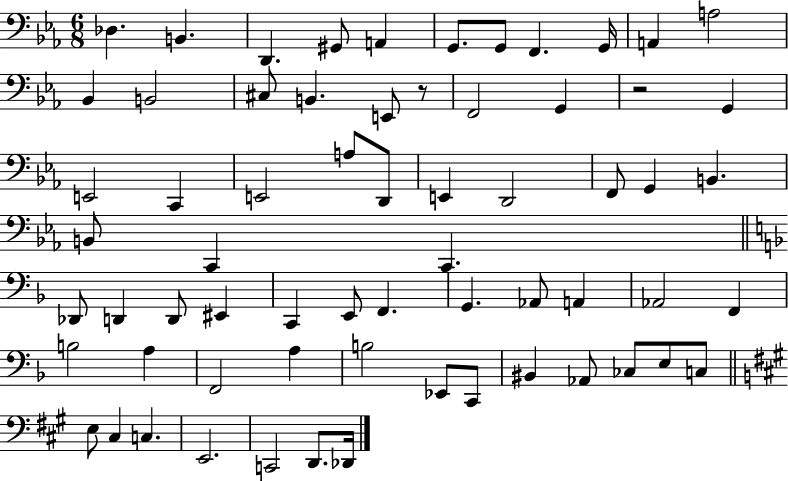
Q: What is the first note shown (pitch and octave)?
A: Db3